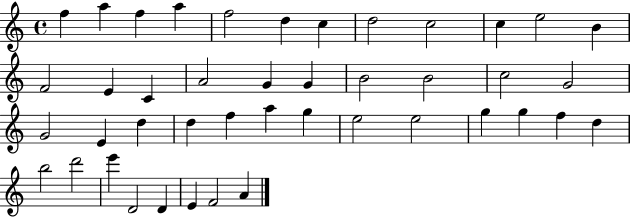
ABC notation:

X:1
T:
M:C
L:1/8
K:C
f2 a2 f2 a2 | f4 d2 c2 | d4 c4 | c2 e4 B2 |
F4 E2 C2 | A4 G2 G2 | B4 B4 | c4 G4 |
G4 E2 d2 | d2 f2 a2 g2 | e4 e4 | g2 g2 f2 d2 |
b4 d'4 | e'2 D4 D2 | E2 F4 A2 |]